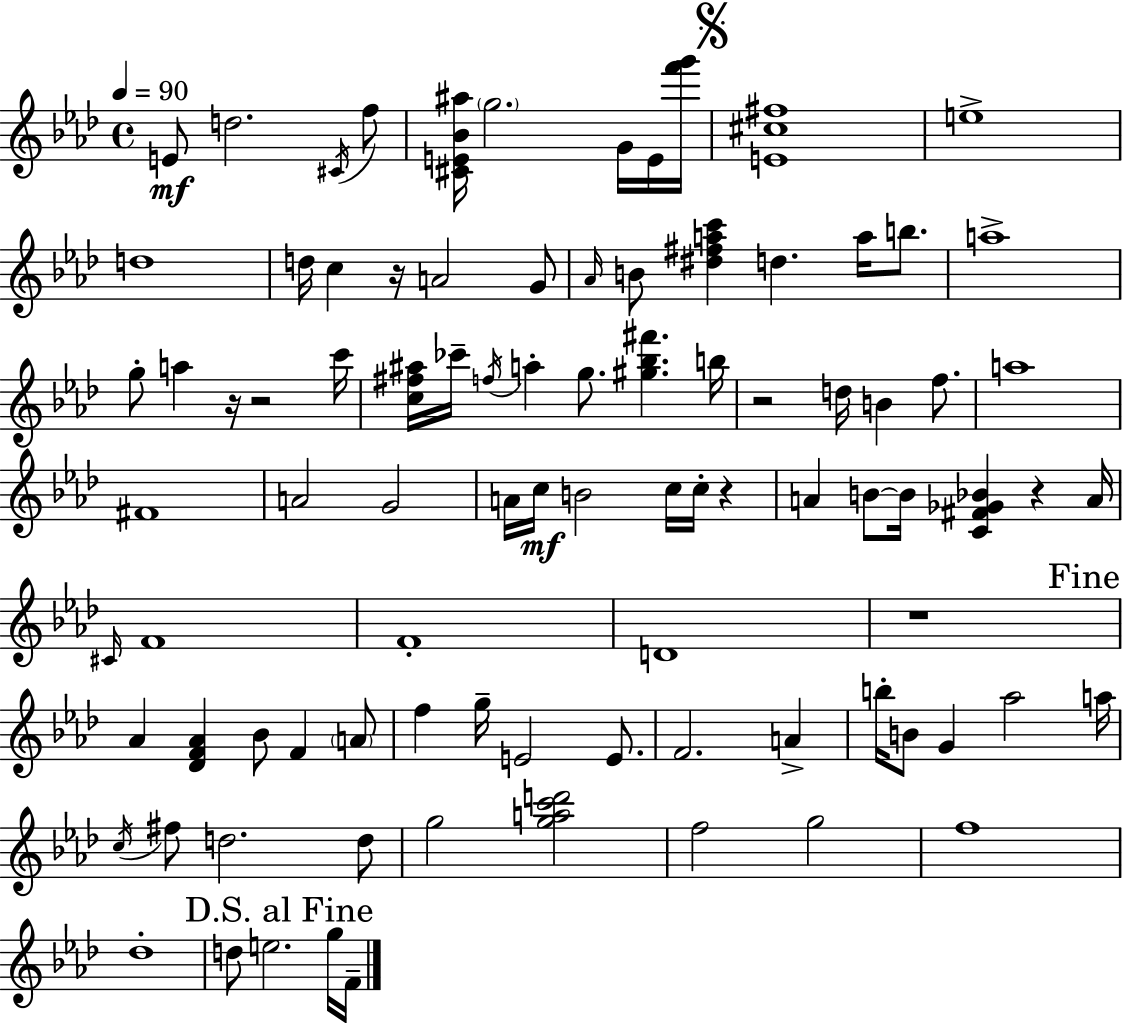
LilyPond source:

{
  \clef treble
  \time 4/4
  \defaultTimeSignature
  \key aes \major
  \tempo 4 = 90
  e'8\mf d''2. \acciaccatura { cis'16 } f''8 | <cis' e' bes' ais''>16 \parenthesize g''2. g'16 e'16 <f''' g'''>16 | \mark \markup { \musicglyph "scripts.segno" } <e' cis'' fis''>1 | e''1-> | \break d''1 | d''16 c''4 r16 a'2 g'8 | \grace { aes'16 } b'8 <dis'' fis'' a'' c'''>4 d''4. a''16 b''8. | a''1-> | \break g''8-. a''4 r16 r2 c'''16 | <c'' fis'' ais''>16 ces'''16-- \acciaccatura { f''16 } a''4-. g''8. <gis'' bes'' fis'''>4. b''16 | r2 d''16 b'4 f''8. | a''1 | \break fis'1 | a'2 g'2 | a'16 c''16\mf b'2 c''16 c''16-. r4 | a'4 b'8~ b'16 <c' fis' ges' bes'>4 r4 a'16 | \break \grace { cis'16 } f'1 | f'1-. | d'1 | r1 | \break \once \override Score.RehearsalMark.break-visibility = #begin-of-line-invisible \once \override Score.RehearsalMark.self-alignment-X = #RIGHT \mark "Fine" aes'4 <des' f' aes'>4 bes'8 f'4 \parenthesize a'8 | f''4 g''16-- e'2 e'8. | f'2. a'4-> | b''16-. b'8 g'4 aes''2 a''16 | \break \acciaccatura { c''16 } fis''8 d''2. d''8 | g''2 <g'' a'' c''' d'''>2 | f''2 g''2 | f''1 | \break des''1-. | d''8 e''2. g''16 f'16-- | \once \override Score.RehearsalMark.break-visibility = #begin-of-line-invisible \once \override Score.RehearsalMark.self-alignment-X = #RIGHT \mark "D.S. al Fine" \bar "|."
}